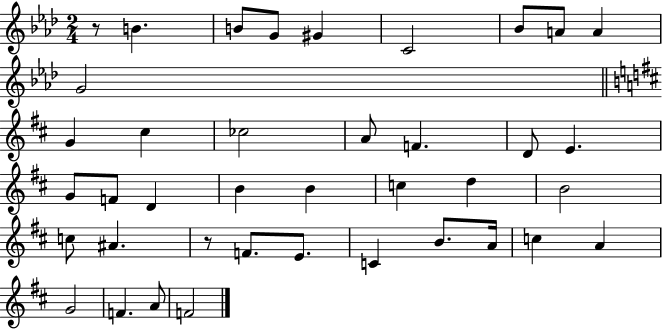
R/e B4/q. B4/e G4/e G#4/q C4/h Bb4/e A4/e A4/q G4/h G4/q C#5/q Cb5/h A4/e F4/q. D4/e E4/q. G4/e F4/e D4/q B4/q B4/q C5/q D5/q B4/h C5/e A#4/q. R/e F4/e. E4/e. C4/q B4/e. A4/s C5/q A4/q G4/h F4/q. A4/e F4/h